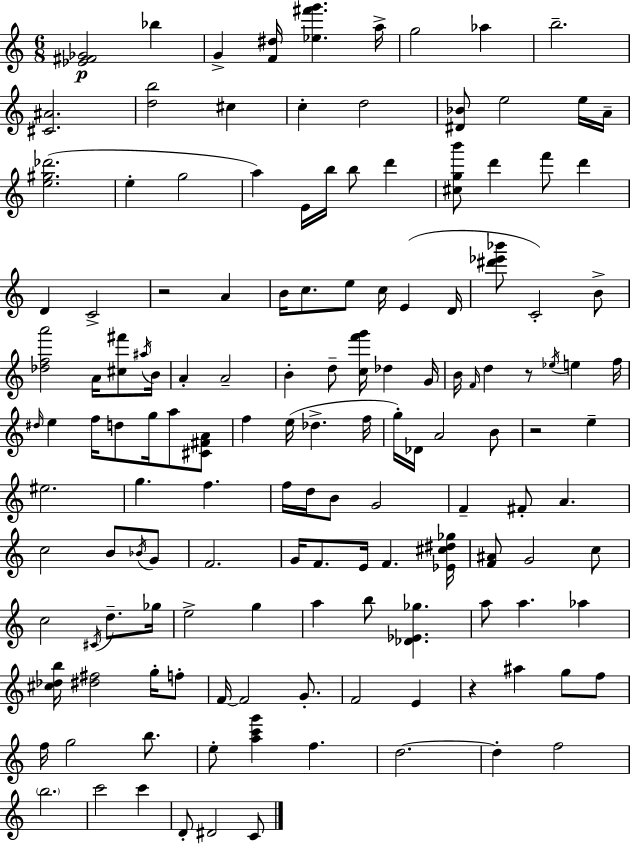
{
  \clef treble
  \numericTimeSignature
  \time 6/8
  \key a \minor
  <ees' fis' ges'>2\p bes''4 | g'4-> <f' dis''>16 <ees'' fis''' g'''>4. a''16-> | g''2 aes''4 | b''2.-- | \break <cis' ais'>2. | <d'' b''>2 cis''4 | c''4-. d''2 | <dis' bes'>8 e''2 e''16 a'16-- | \break <e'' gis'' des'''>2.( | e''4-. g''2 | a''4) e'16 b''16 b''8 d'''4 | <cis'' g'' b'''>8 d'''4 f'''8 d'''4 | \break d'4 c'2-> | r2 a'4 | b'16 c''8. e''8 c''16 e'4( d'16 | <dis''' ees''' bes'''>8 c'2-.) b'8-> | \break <des'' f'' a'''>2 a'16 <cis'' fis'''>8 \acciaccatura { ais''16 } b'16 | a'4-. a'2-- | b'4-. d''8-- <c'' f''' g'''>16 des''4 g'16 | b'16 \grace { f'16 } d''4 r8 \acciaccatura { ees''16 } e''4 f''16 | \break \grace { dis''16 } e''4 f''16 d''8 g''16 a''8 <cis' fis' a'>8 | f''4 e''16( des''4.-> f''16 | g''16-.) des'16 a'2 b'8 | r2 e''4-- | \break eis''2. | g''4. f''4. | f''16 d''16 b'8 g'2 | f'4-- fis'8-. a'4. | \break c''2 b'8 \acciaccatura { bes'16 } g'8 | f'2. | g'16 f'8. e'16 f'4. <ees' cis'' dis'' ges''>16 | <f' ais'>8 g'2 c''8 | \break c''2 \acciaccatura { cis'16 } d''8.-- ges''16 | e''2-> g''4 | a''4 b''8 <des' ees' ges''>4. | a''8 a''4. aes''4 | \break <cis'' des'' b''>16 <dis'' fis''>2 g''16-. f''8-. | f'16~ f'2 g'8.-. | f'2 e'4 | r4 ais''4 g''8 f''8 | \break f''16 g''2 b''8. | e''8-. <a'' c''' g'''>4 f''4. | d''2.~ | d''4-. f''2 | \break \parenthesize b''2. | c'''2 c'''4 | d'8-. dis'2 c'8 | \bar "|."
}